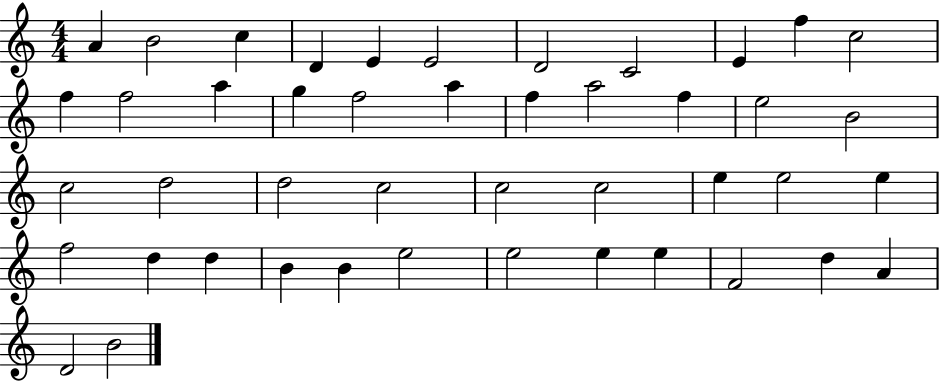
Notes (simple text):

A4/q B4/h C5/q D4/q E4/q E4/h D4/h C4/h E4/q F5/q C5/h F5/q F5/h A5/q G5/q F5/h A5/q F5/q A5/h F5/q E5/h B4/h C5/h D5/h D5/h C5/h C5/h C5/h E5/q E5/h E5/q F5/h D5/q D5/q B4/q B4/q E5/h E5/h E5/q E5/q F4/h D5/q A4/q D4/h B4/h